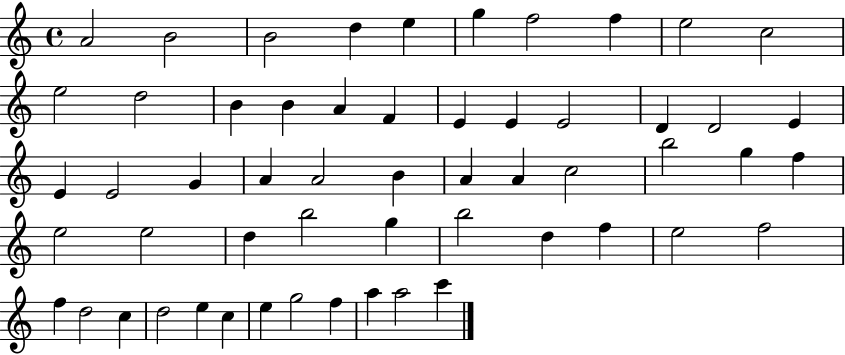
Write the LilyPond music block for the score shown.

{
  \clef treble
  \time 4/4
  \defaultTimeSignature
  \key c \major
  a'2 b'2 | b'2 d''4 e''4 | g''4 f''2 f''4 | e''2 c''2 | \break e''2 d''2 | b'4 b'4 a'4 f'4 | e'4 e'4 e'2 | d'4 d'2 e'4 | \break e'4 e'2 g'4 | a'4 a'2 b'4 | a'4 a'4 c''2 | b''2 g''4 f''4 | \break e''2 e''2 | d''4 b''2 g''4 | b''2 d''4 f''4 | e''2 f''2 | \break f''4 d''2 c''4 | d''2 e''4 c''4 | e''4 g''2 f''4 | a''4 a''2 c'''4 | \break \bar "|."
}